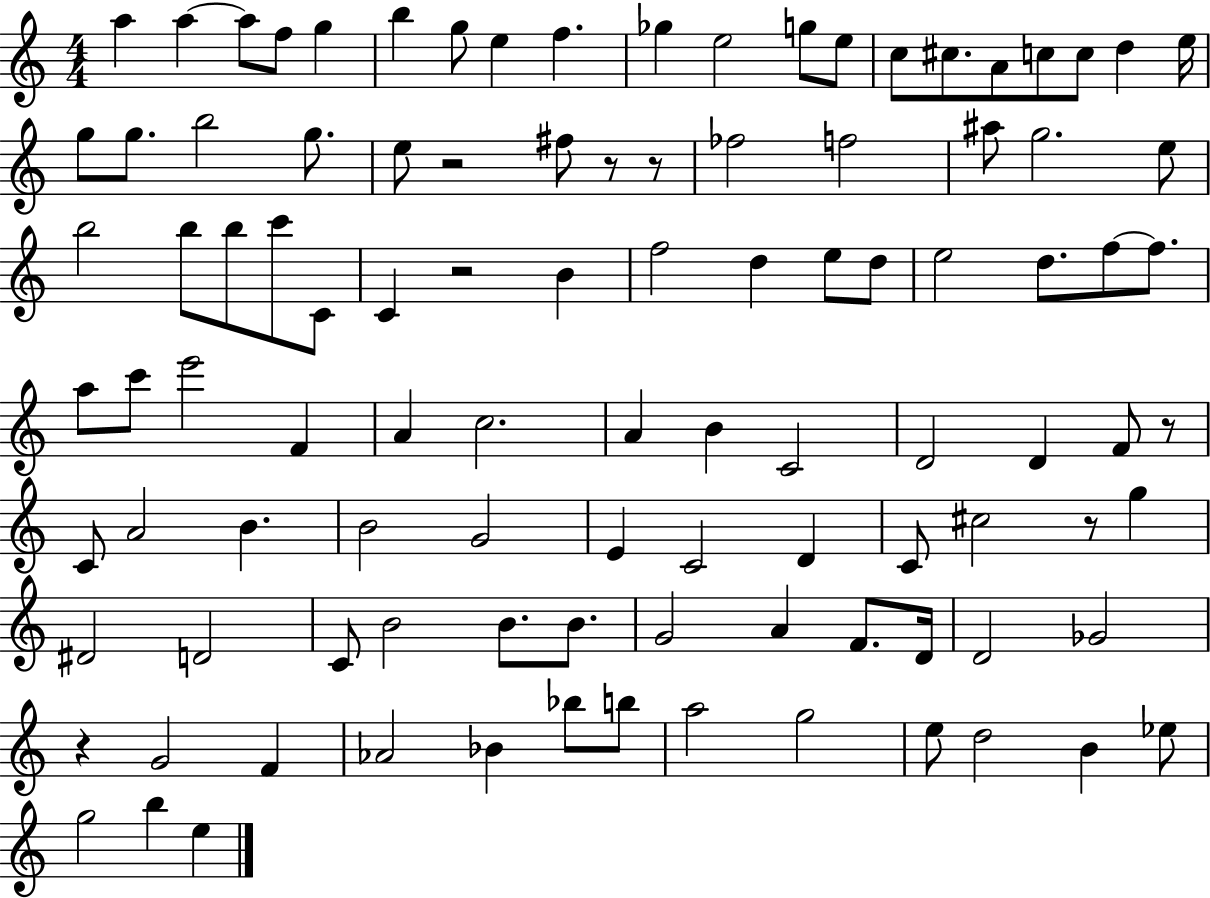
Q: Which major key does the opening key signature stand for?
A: C major